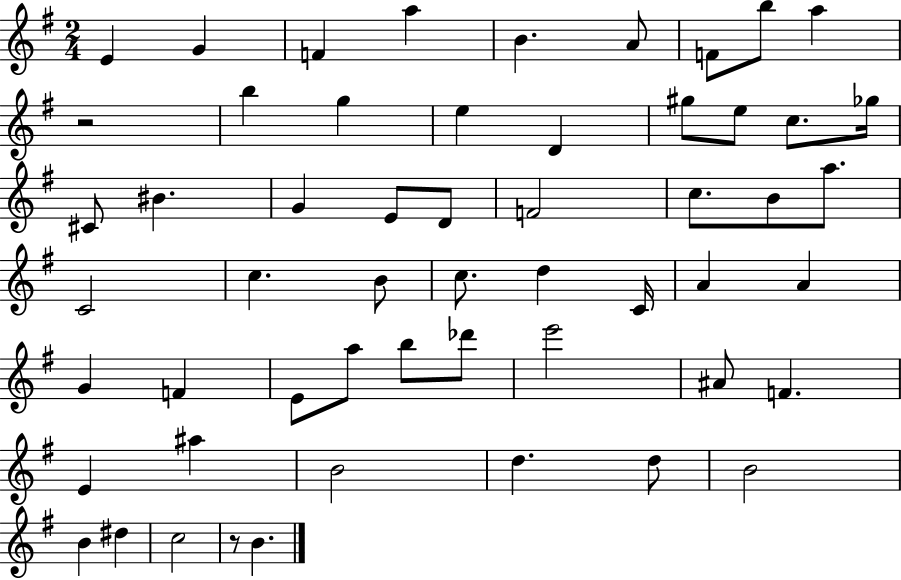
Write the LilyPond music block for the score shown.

{
  \clef treble
  \numericTimeSignature
  \time 2/4
  \key g \major
  e'4 g'4 | f'4 a''4 | b'4. a'8 | f'8 b''8 a''4 | \break r2 | b''4 g''4 | e''4 d'4 | gis''8 e''8 c''8. ges''16 | \break cis'8 bis'4. | g'4 e'8 d'8 | f'2 | c''8. b'8 a''8. | \break c'2 | c''4. b'8 | c''8. d''4 c'16 | a'4 a'4 | \break g'4 f'4 | e'8 a''8 b''8 des'''8 | e'''2 | ais'8 f'4. | \break e'4 ais''4 | b'2 | d''4. d''8 | b'2 | \break b'4 dis''4 | c''2 | r8 b'4. | \bar "|."
}